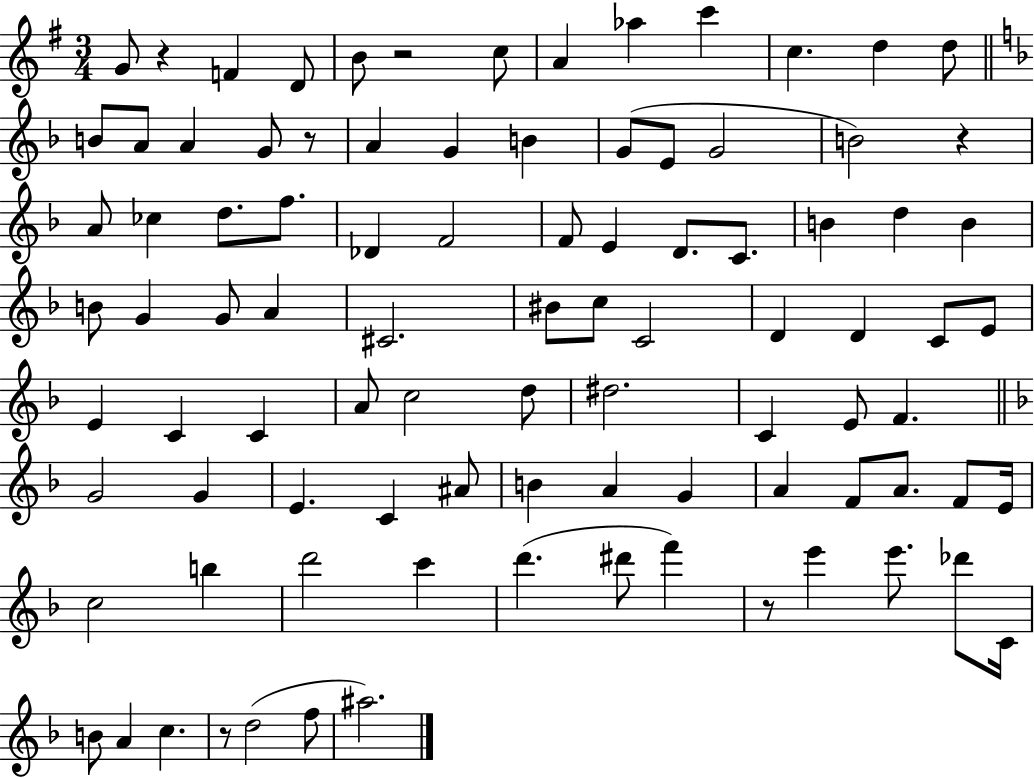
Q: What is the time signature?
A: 3/4